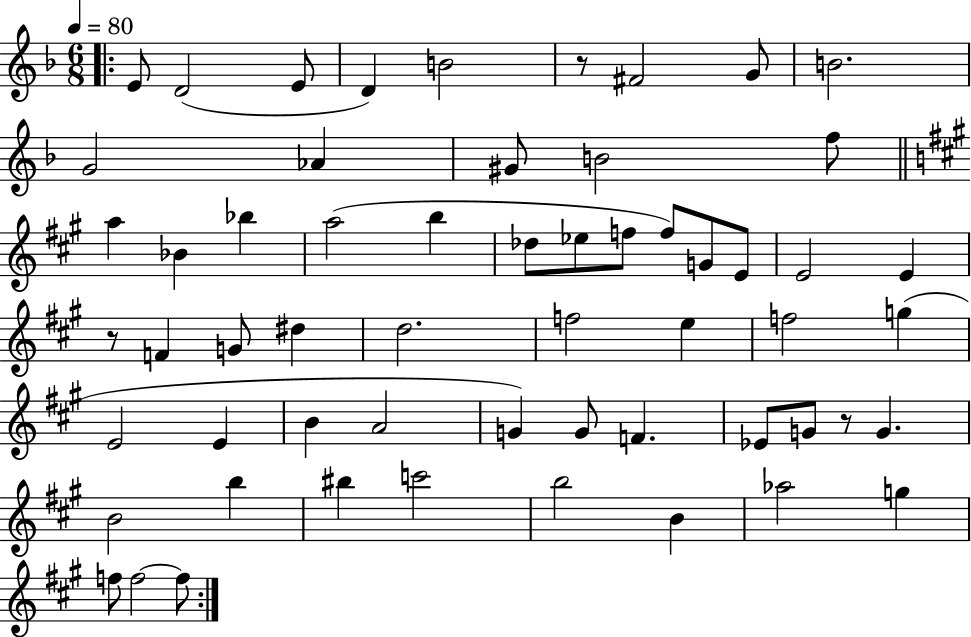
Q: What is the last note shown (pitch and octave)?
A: F5